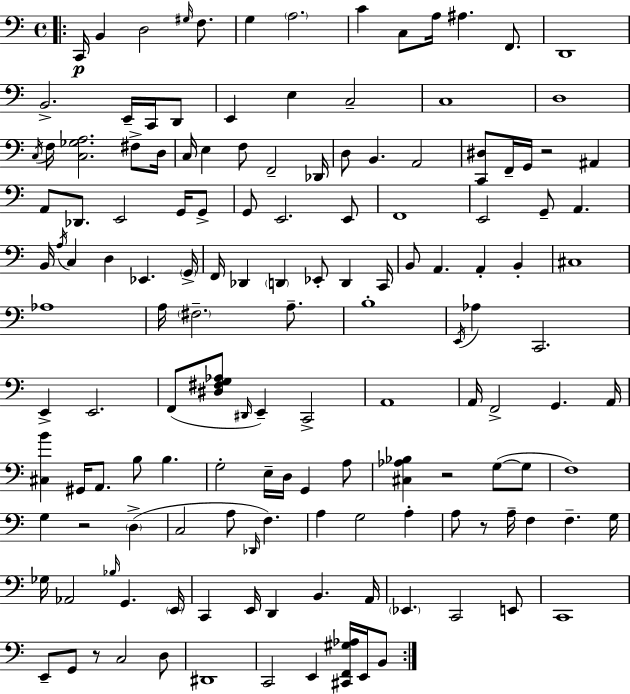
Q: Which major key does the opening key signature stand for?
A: C major